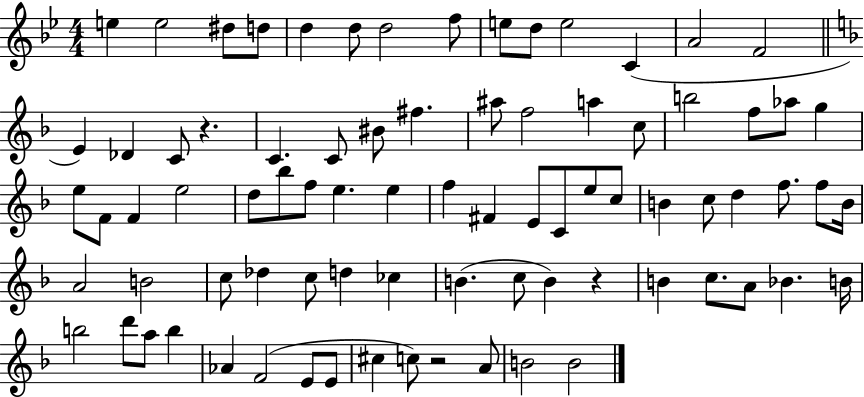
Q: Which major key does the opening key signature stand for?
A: Bb major